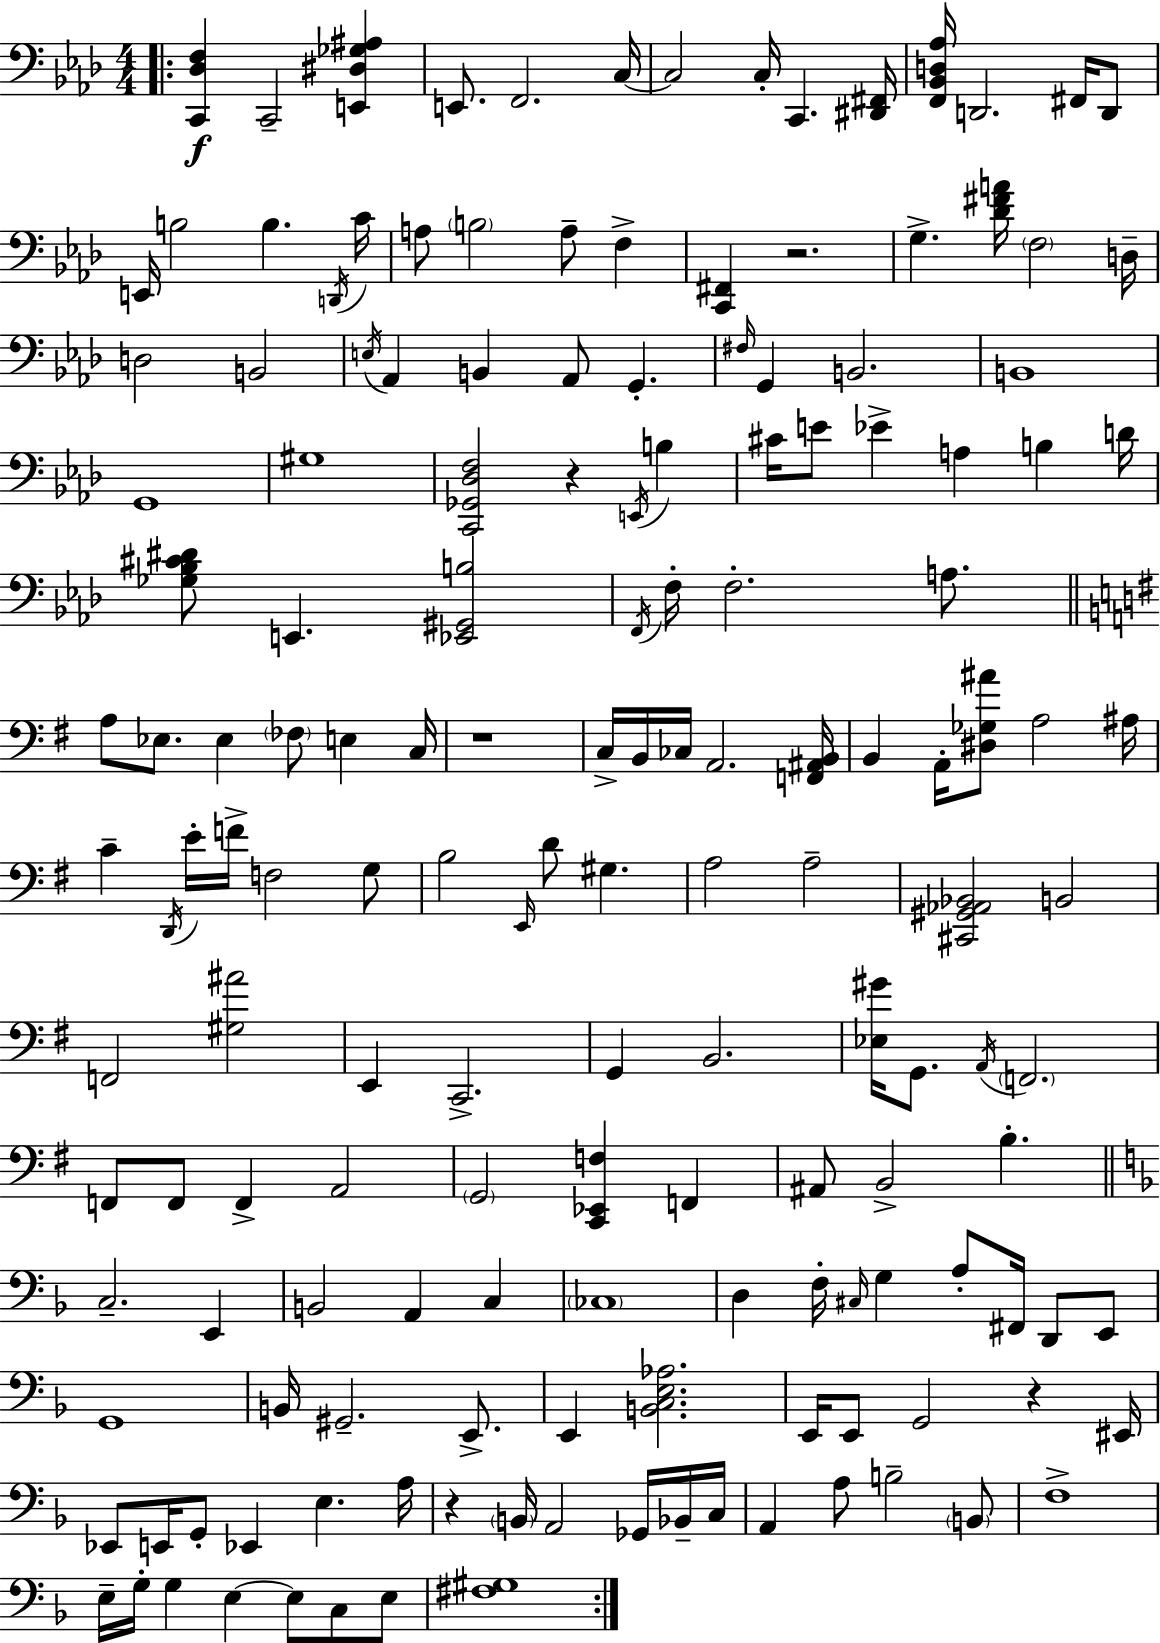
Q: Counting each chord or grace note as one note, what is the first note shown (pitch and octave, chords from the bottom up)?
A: [C2,Db3,F3]